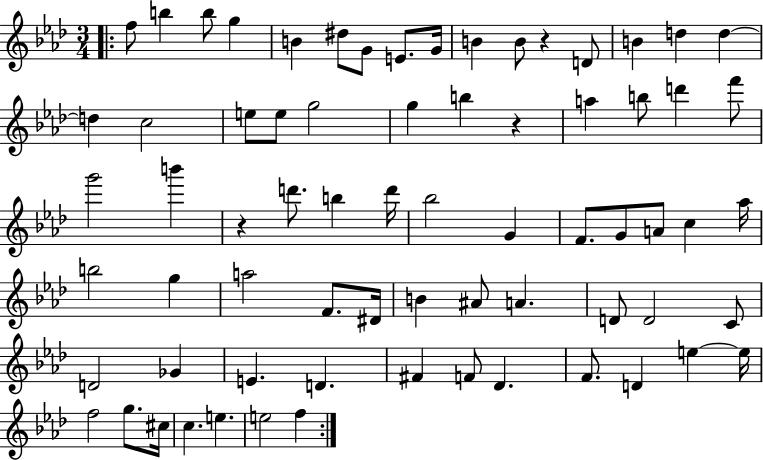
X:1
T:
M:3/4
L:1/8
K:Ab
|: f =b2 =b g2 | =B2 ^d G =E3/2 G/2 | =B2 =B z2 =D | =B2 =d2 =d2- |
=d2 c4 | =e =e g4 | g2 =b2 z2 | =a2 =b =d'2 f' |
g'4 =b'2 | z2 =d'3/2 =b2 =d'/2 | b4 G2 | F3/2 G =A c2 _a/2 |
=b4 g2 | =a4 F3/2 ^D/2 | =B2 ^A =A3 | =D =D4 C |
=D4 _G2 | =E3 =D3 | ^F2 =F D3 | F3/2 =D2 =e2- =e/2 |
f4 g3/2 ^c/2 | c3 =e3 | =e4 f2 :|